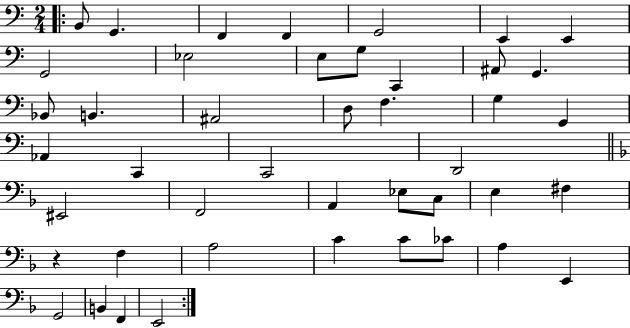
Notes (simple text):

B2/e G2/q. F2/q F2/q G2/h E2/q E2/q G2/h Eb3/h E3/e G3/e C2/q A#2/e G2/q. Bb2/e B2/q. A#2/h D3/e F3/q. G3/q G2/q Ab2/q C2/q C2/h D2/h E#2/h F2/h A2/q Eb3/e C3/e E3/q F#3/q R/q F3/q A3/h C4/q C4/e Cb4/e A3/q E2/q G2/h B2/q F2/q E2/h